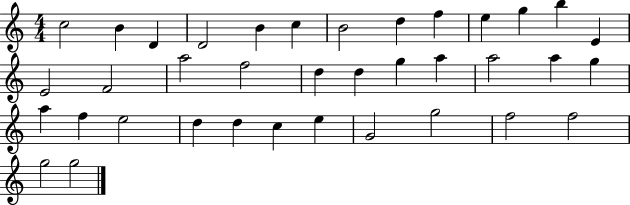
X:1
T:
M:4/4
L:1/8
K:C
c4 B2 D2 | D4 B2 c2 | B4 d2 f2 | e2 g2 b2 E2 |
E4 F4 | a4 f4 | d2 d2 g2 a2 | a4 a2 g2 |
a2 f2 e4 | d2 d2 c2 e2 | G4 g4 | f4 f4 |
g4 g4 |]